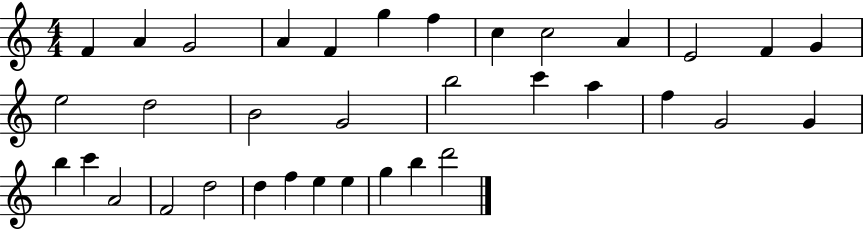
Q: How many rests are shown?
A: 0